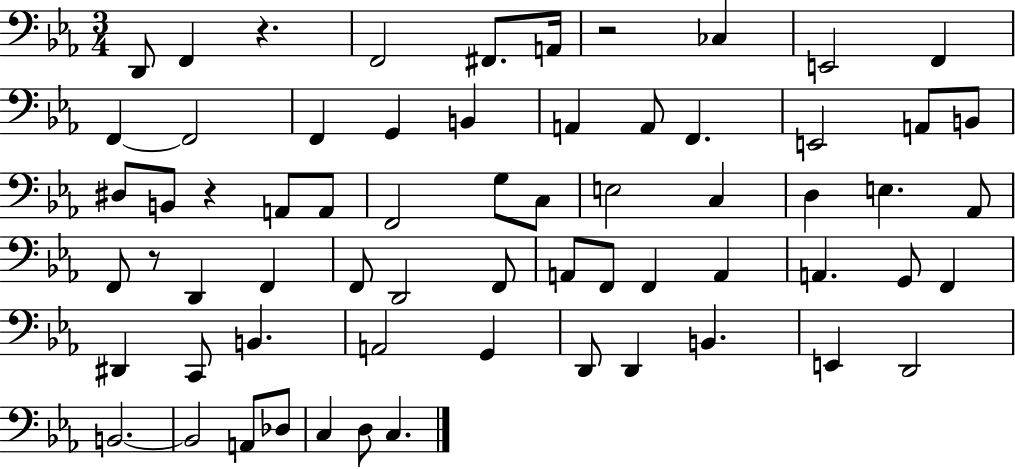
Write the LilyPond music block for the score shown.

{
  \clef bass
  \numericTimeSignature
  \time 3/4
  \key ees \major
  d,8 f,4 r4. | f,2 fis,8. a,16 | r2 ces4 | e,2 f,4 | \break f,4~ f,2 | f,4 g,4 b,4 | a,4 a,8 f,4. | e,2 a,8 b,8 | \break dis8 b,8 r4 a,8 a,8 | f,2 g8 c8 | e2 c4 | d4 e4. aes,8 | \break f,8 r8 d,4 f,4 | f,8 d,2 f,8 | a,8 f,8 f,4 a,4 | a,4. g,8 f,4 | \break dis,4 c,8 b,4. | a,2 g,4 | d,8 d,4 b,4. | e,4 d,2 | \break b,2.~ | b,2 a,8 des8 | c4 d8 c4. | \bar "|."
}